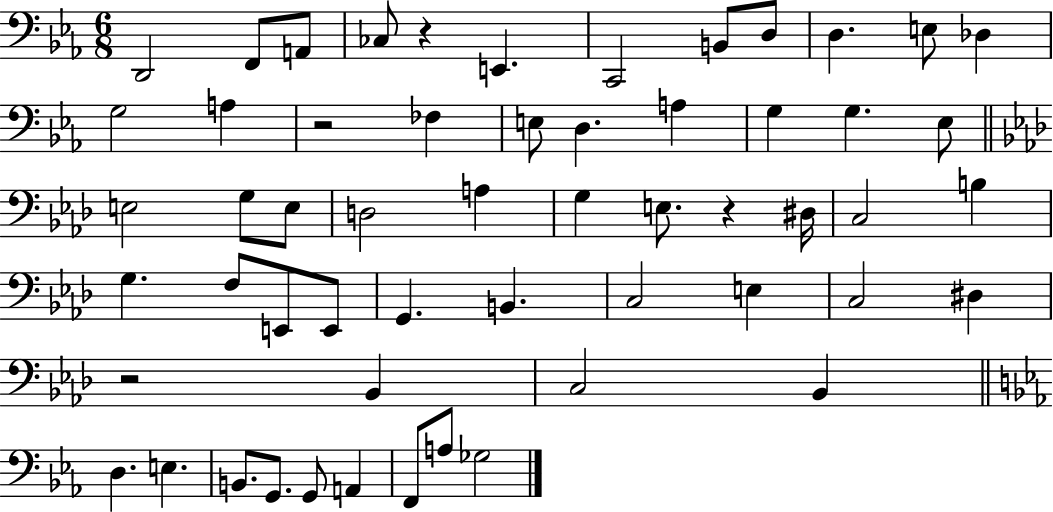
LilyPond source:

{
  \clef bass
  \numericTimeSignature
  \time 6/8
  \key ees \major
  d,2 f,8 a,8 | ces8 r4 e,4. | c,2 b,8 d8 | d4. e8 des4 | \break g2 a4 | r2 fes4 | e8 d4. a4 | g4 g4. ees8 | \break \bar "||" \break \key aes \major e2 g8 e8 | d2 a4 | g4 e8. r4 dis16 | c2 b4 | \break g4. f8 e,8 e,8 | g,4. b,4. | c2 e4 | c2 dis4 | \break r2 bes,4 | c2 bes,4 | \bar "||" \break \key ees \major d4. e4. | b,8. g,8. g,8 a,4 | f,8 a8 ges2 | \bar "|."
}